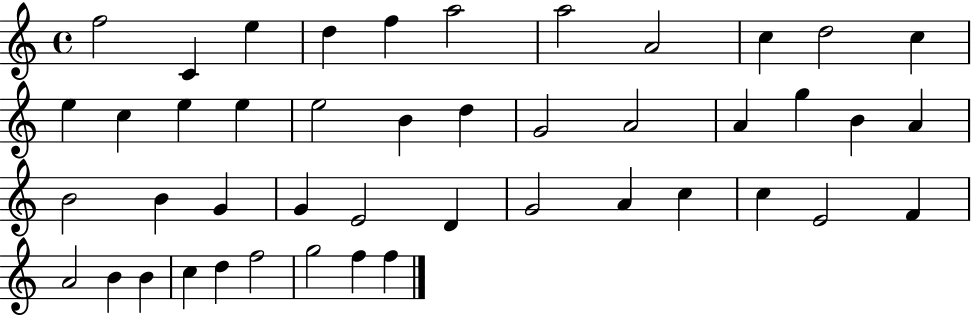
X:1
T:
M:C
L:1/8
K:C
f4 C2 e2 | d2 f2 a4 | a4 A4 | c2 d4 c2 |
e2 c2 e2 e2 | e4 B2 d2 | G4 A4 | A2 g2 B2 A2 |
B4 B2 G2 | G2 E4 D2 | G4 A2 c2 | c2 E4 F2 |
A4 B2 B2 | c2 d2 f4 | g4 f2 f2 |]